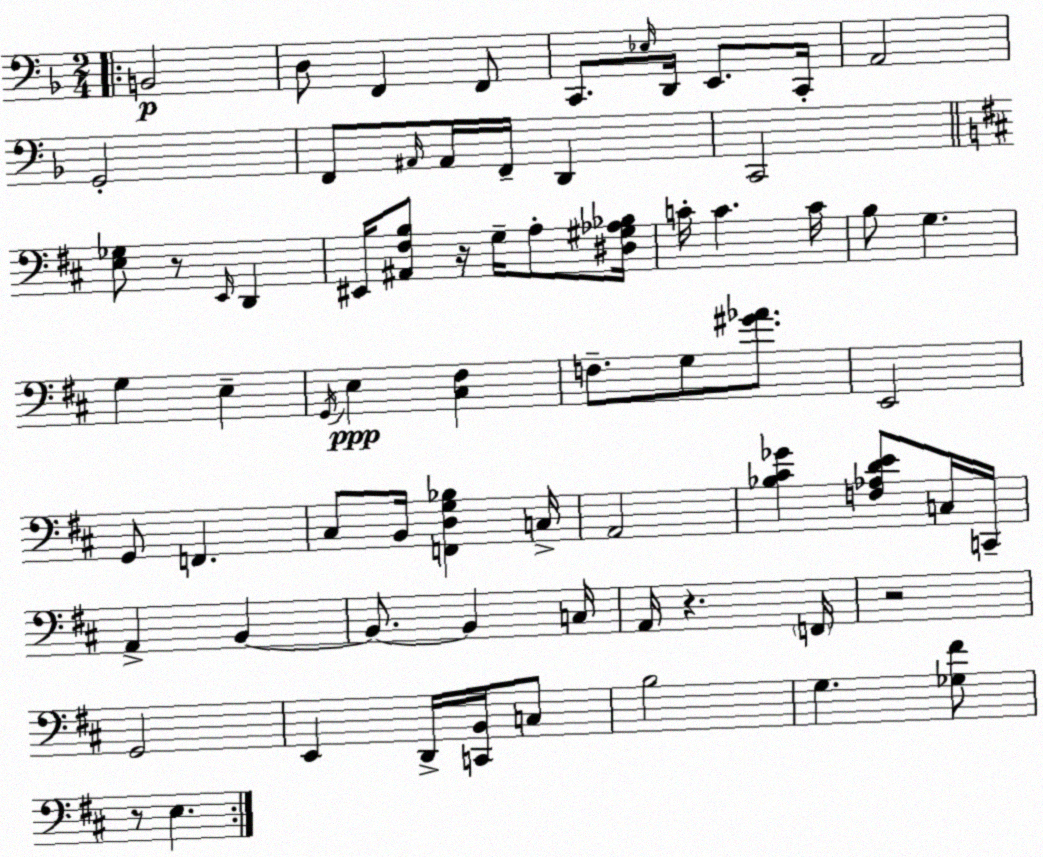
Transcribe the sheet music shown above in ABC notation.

X:1
T:
M:2/4
L:1/8
K:Dm clef=bass
|: !p!=B,,4 | D, F,,2 F,, | C,,3/2 {_E,/2} D,,/2 =E,,3/2 .C,,/2 | A,,4 |
.G,,4 | F,, {^A,,/2} ^A,,/2 !tenuto!F,,/2 D,,2 | C,,4 ||
K:D clef=bass
[E,_G,] z {E,,/2} D,,2 | ^E,,/2 [^A,,F,B,] z/2 !tenuto!G,/2 .=A, [^D,^G,_A,_B,]/2 | .=C/2 =C3 =C/2 | B, G,3 |
G,2 !tenuto!E,2 | {/G,,/2} !ppp!E,2 [C,F,]2 | !tenuto!=F,3/2 G, [^G_A]3/2 | E,,4 |
G,, =F,,3 | C, B,,/2 [=F,,D,G,_B,]2 !accent!=C,/2 | A,,4 | [_B,C_G]2 [=F,_A,DE] =C,/2 !tenuto!=C,,/2 |
!accent!A,,2 B,,2- | B,,3/2- B,,2 =C,/2 | A,,/2 z3 =F,,/2 | z4 |
G,,4 | E,,2 !accent!D,,/2 [=C,,B,,]/2 =C, | B,4 | G,3 [_G,F] |
z E,3 :|